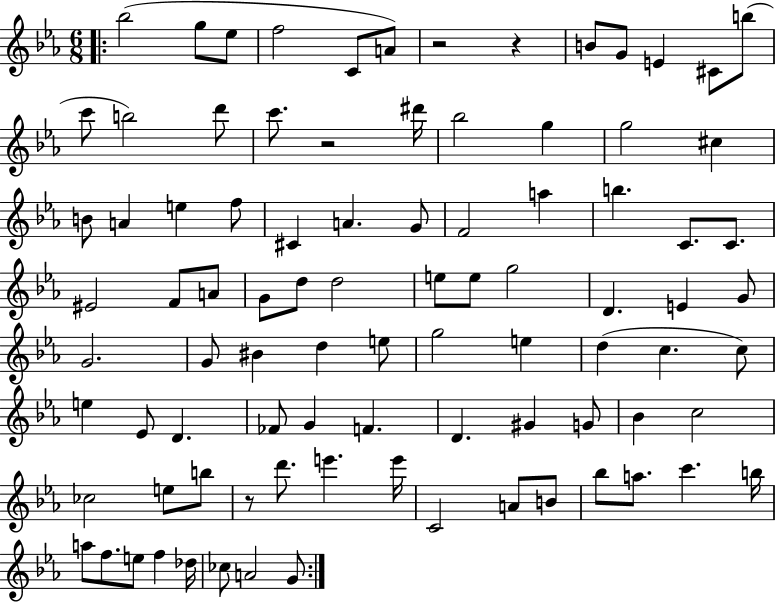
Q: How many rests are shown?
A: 4